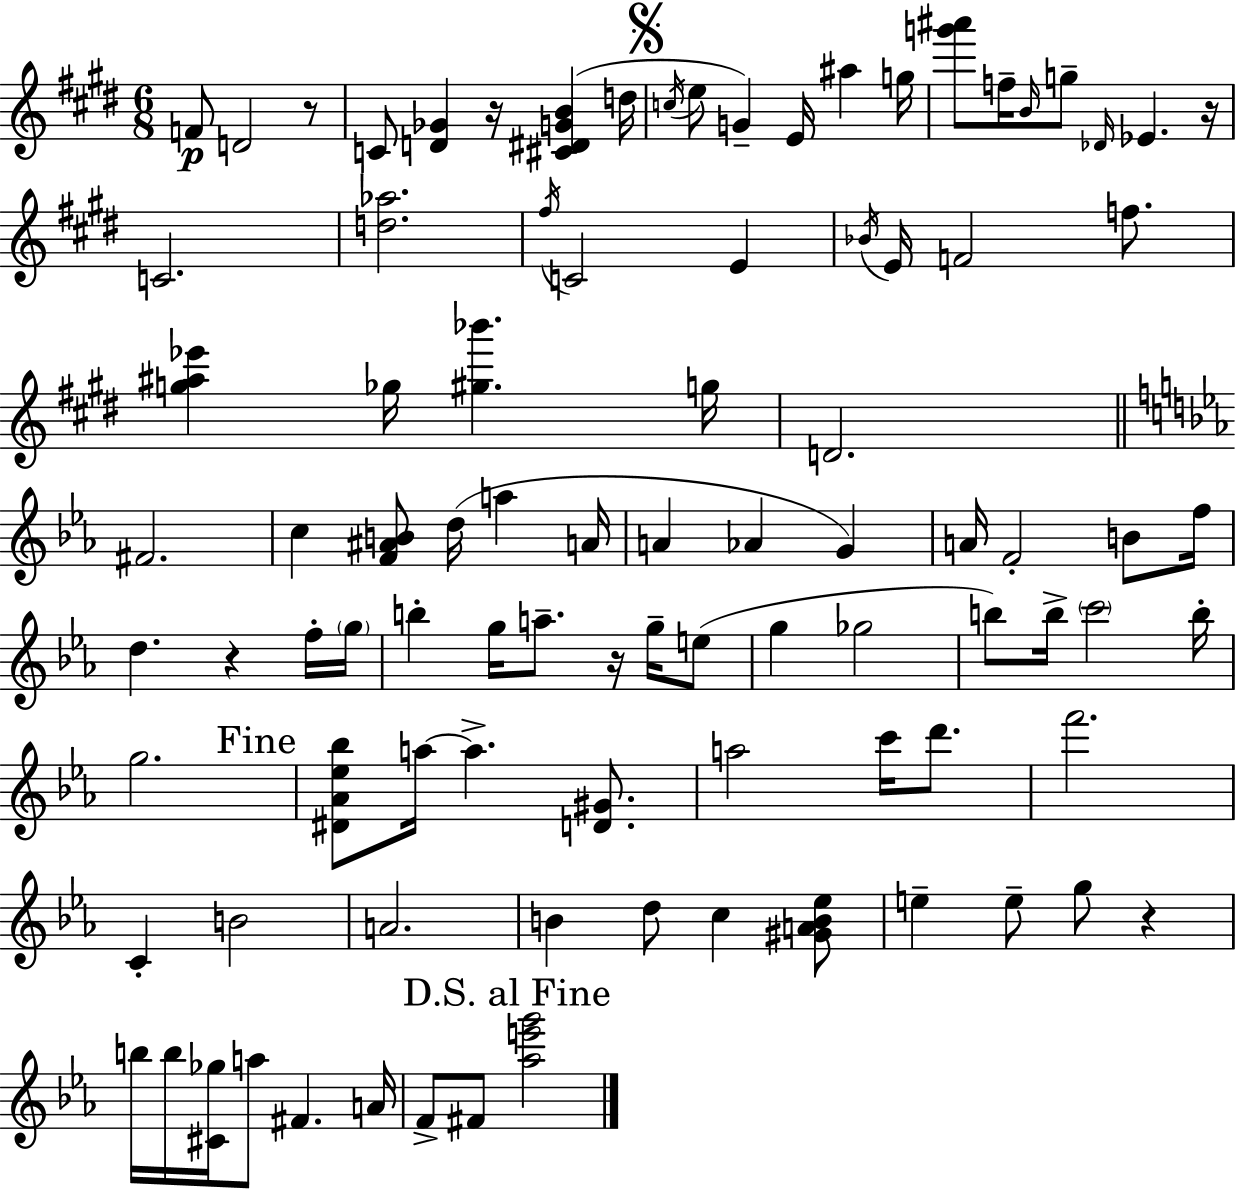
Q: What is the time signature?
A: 6/8